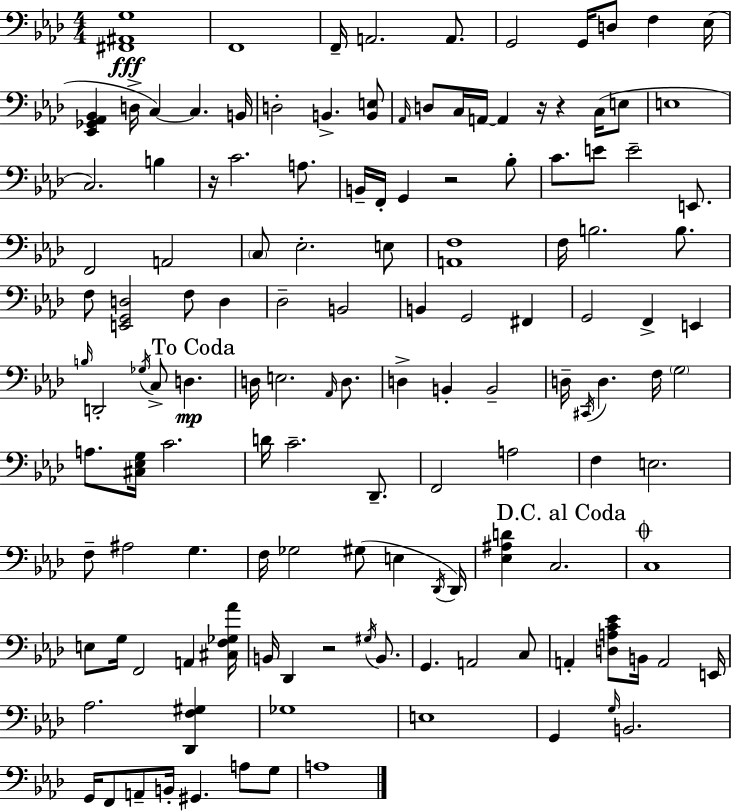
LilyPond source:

{
  \clef bass
  \numericTimeSignature
  \time 4/4
  \key f \minor
  <fis, ais, g>1\fff | f,1 | f,16-- a,2. a,8. | g,2 g,16 d8 f4 ees16( | \break <ees, ges, aes, bes,>4 d16-> c4~) c4. b,16 | d2-. b,4.-> <b, e>8 | \grace { aes,16 } d8 c16 a,16~ a,4 r16 r4 c16( e8 | e1 | \break c2.) b4 | r16 c'2. a8. | b,16-- f,16-. g,4 r2 bes8-. | c'8. e'8 e'2-- e,8. | \break f,2 a,2 | \parenthesize c8 ees2.-. e8 | <a, f>1 | f16 b2. b8. | \break f8 <e, g, d>2 f8 d4 | des2-- b,2 | b,4 g,2 fis,4 | g,2 f,4-> e,4 | \break \grace { b16 } d,2-. \acciaccatura { ges16 } c8-> d4.\mp | \once \override Score.RehearsalMark.break-visibility = #begin-of-line-invisible \once \override Score.RehearsalMark.self-alignment-X = #RIGHT \mark "To Coda" d16 e2. \grace { aes,16 } d8. | d4-> b,4-. b,2-- | d16-- \acciaccatura { cis,16 } d4. f16 \parenthesize g2 | \break a8. <cis ees g>16 c'2. | d'16 c'2.-- des,8.-- | f,2 a2 | f4 e2. | \break f8-- ais2 g4. | f16 ges2 gis8( e4 \acciaccatura { des,16 } des,16) | <ees ais d'>4 c2. | \once \override Score.RehearsalMark.break-visibility = #begin-of-line-invisible \once \override Score.RehearsalMark.self-alignment-X = #RIGHT \mark "D.C. al Coda" <>^\markup { \musicglyph "scripts.coda" } c1 | \break e8 g16 f,2 a,4 <cis f ges aes'>16 | b,16 des,4 r2 \acciaccatura { gis16 } b,8. | g,4. a,2 c8 | a,4-. <d a c' ees'>8 b,16 a,2 e,16 | \break aes2. <des, f gis>4 | ges1 | e1 | g,4 \grace { g16 } b,2. | \break g,16 f,8 a,8-- b,16-. gis,4. a8 g8 | a1 | \bar "|."
}